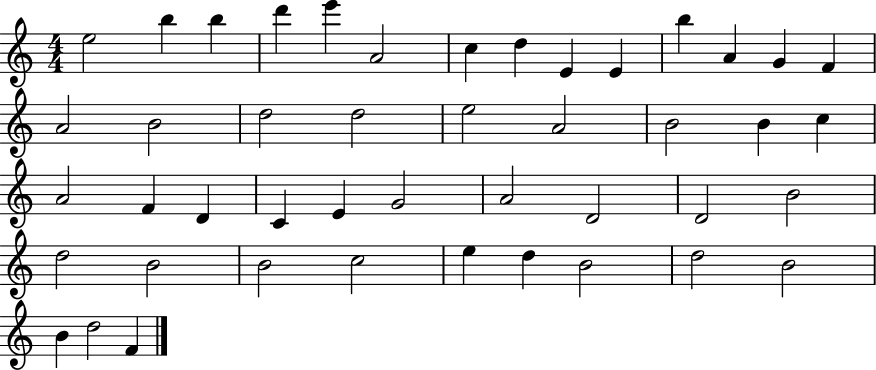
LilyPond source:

{
  \clef treble
  \numericTimeSignature
  \time 4/4
  \key c \major
  e''2 b''4 b''4 | d'''4 e'''4 a'2 | c''4 d''4 e'4 e'4 | b''4 a'4 g'4 f'4 | \break a'2 b'2 | d''2 d''2 | e''2 a'2 | b'2 b'4 c''4 | \break a'2 f'4 d'4 | c'4 e'4 g'2 | a'2 d'2 | d'2 b'2 | \break d''2 b'2 | b'2 c''2 | e''4 d''4 b'2 | d''2 b'2 | \break b'4 d''2 f'4 | \bar "|."
}